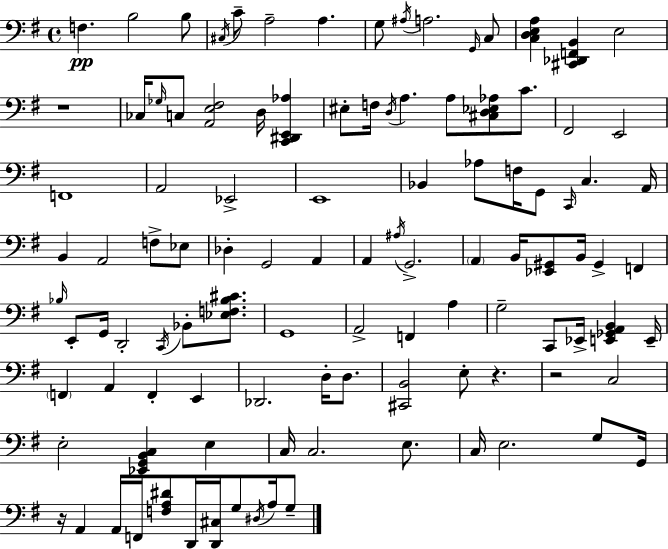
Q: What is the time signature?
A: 4/4